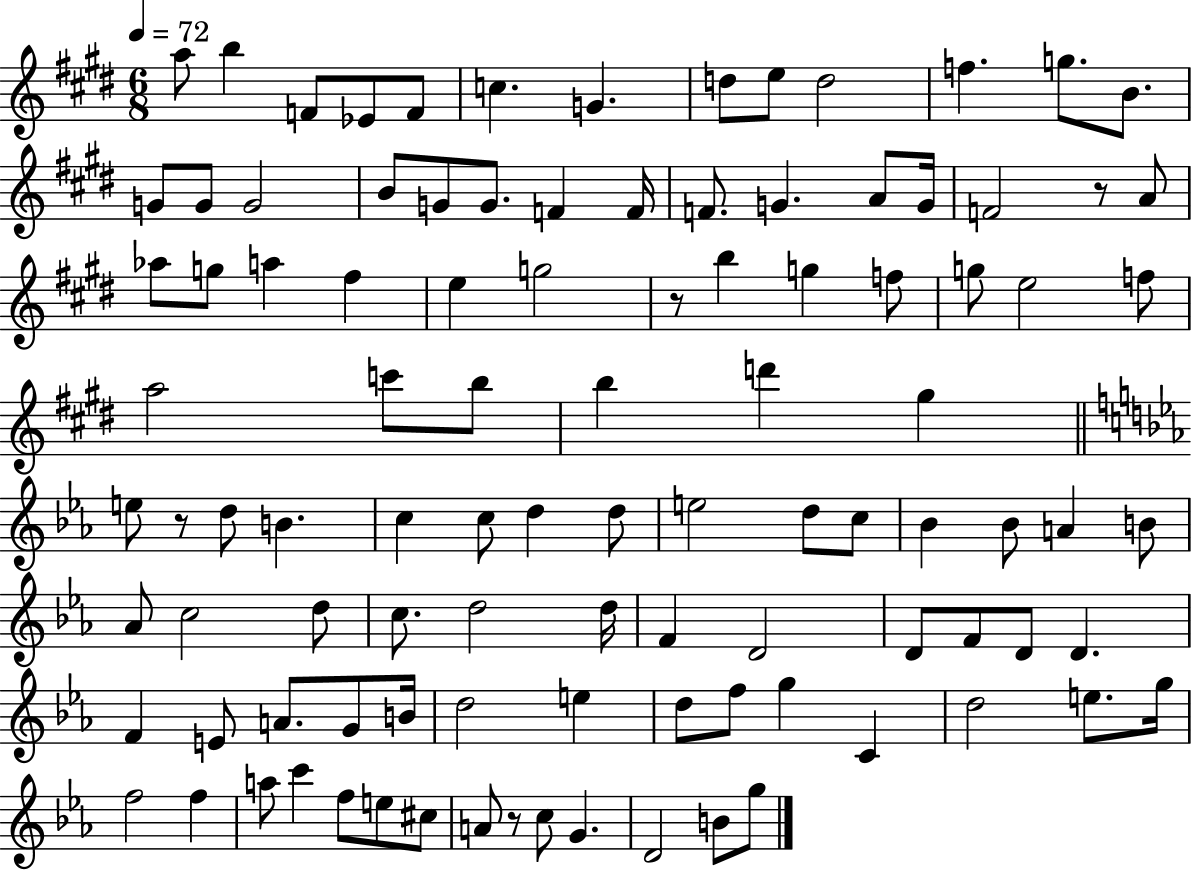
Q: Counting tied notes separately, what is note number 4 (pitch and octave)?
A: Eb4